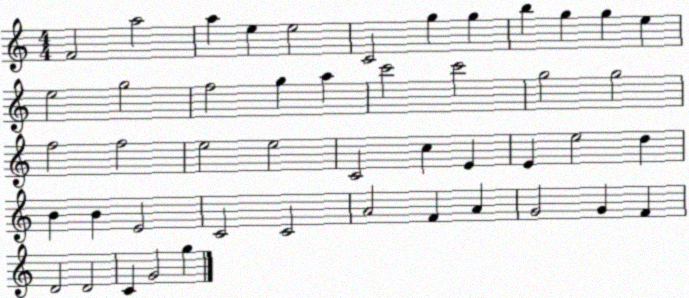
X:1
T:
M:4/4
L:1/8
K:C
F4 a4 | a2 e2 e4 | C4 g2 g2 | b2 g2 g2 e2 |
e4 g4 | f4 g2 a2 | c'4 c'4 | g4 g4 |
f4 f4 | e4 e4 | C4 c2 E2 | E2 e4 d2 |
B2 B2 E4 | C4 C4 | A4 F2 A2 | G4 G2 F2 |
D4 D4 | C2 G4 g2 |]